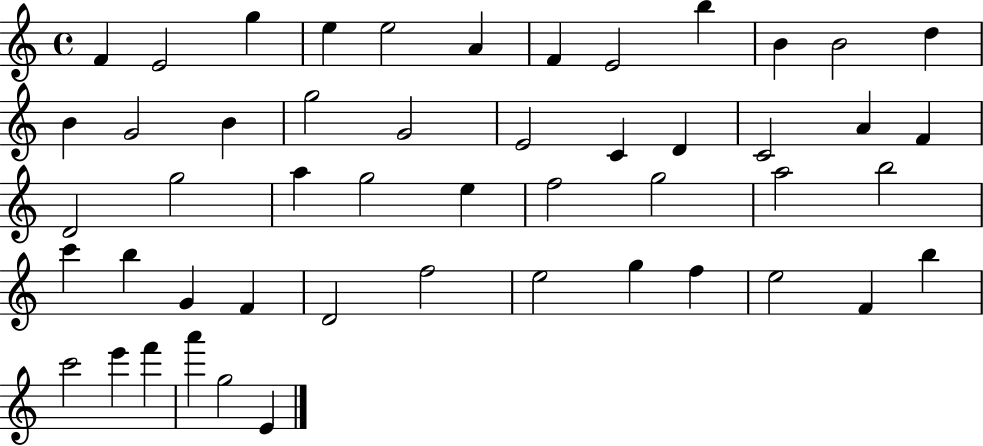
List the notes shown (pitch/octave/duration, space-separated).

F4/q E4/h G5/q E5/q E5/h A4/q F4/q E4/h B5/q B4/q B4/h D5/q B4/q G4/h B4/q G5/h G4/h E4/h C4/q D4/q C4/h A4/q F4/q D4/h G5/h A5/q G5/h E5/q F5/h G5/h A5/h B5/h C6/q B5/q G4/q F4/q D4/h F5/h E5/h G5/q F5/q E5/h F4/q B5/q C6/h E6/q F6/q A6/q G5/h E4/q